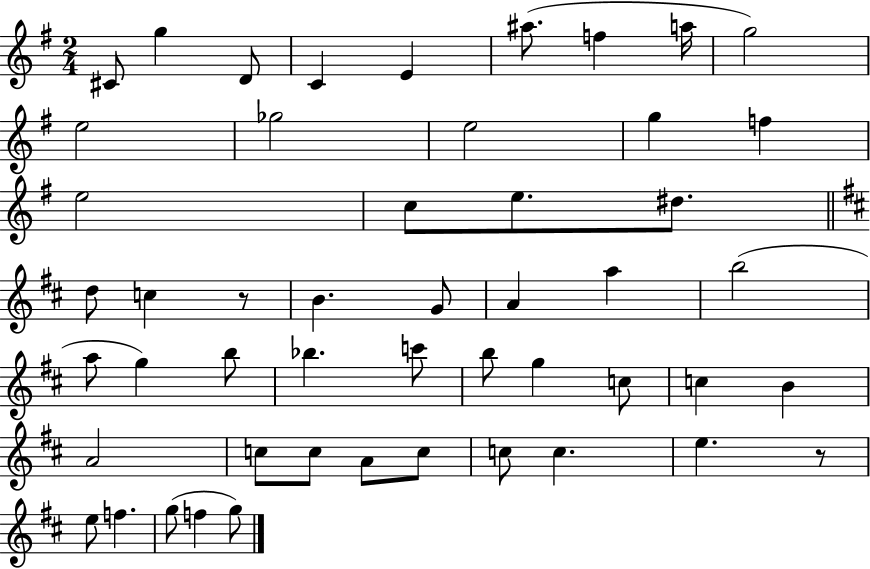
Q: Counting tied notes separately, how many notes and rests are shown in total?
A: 50